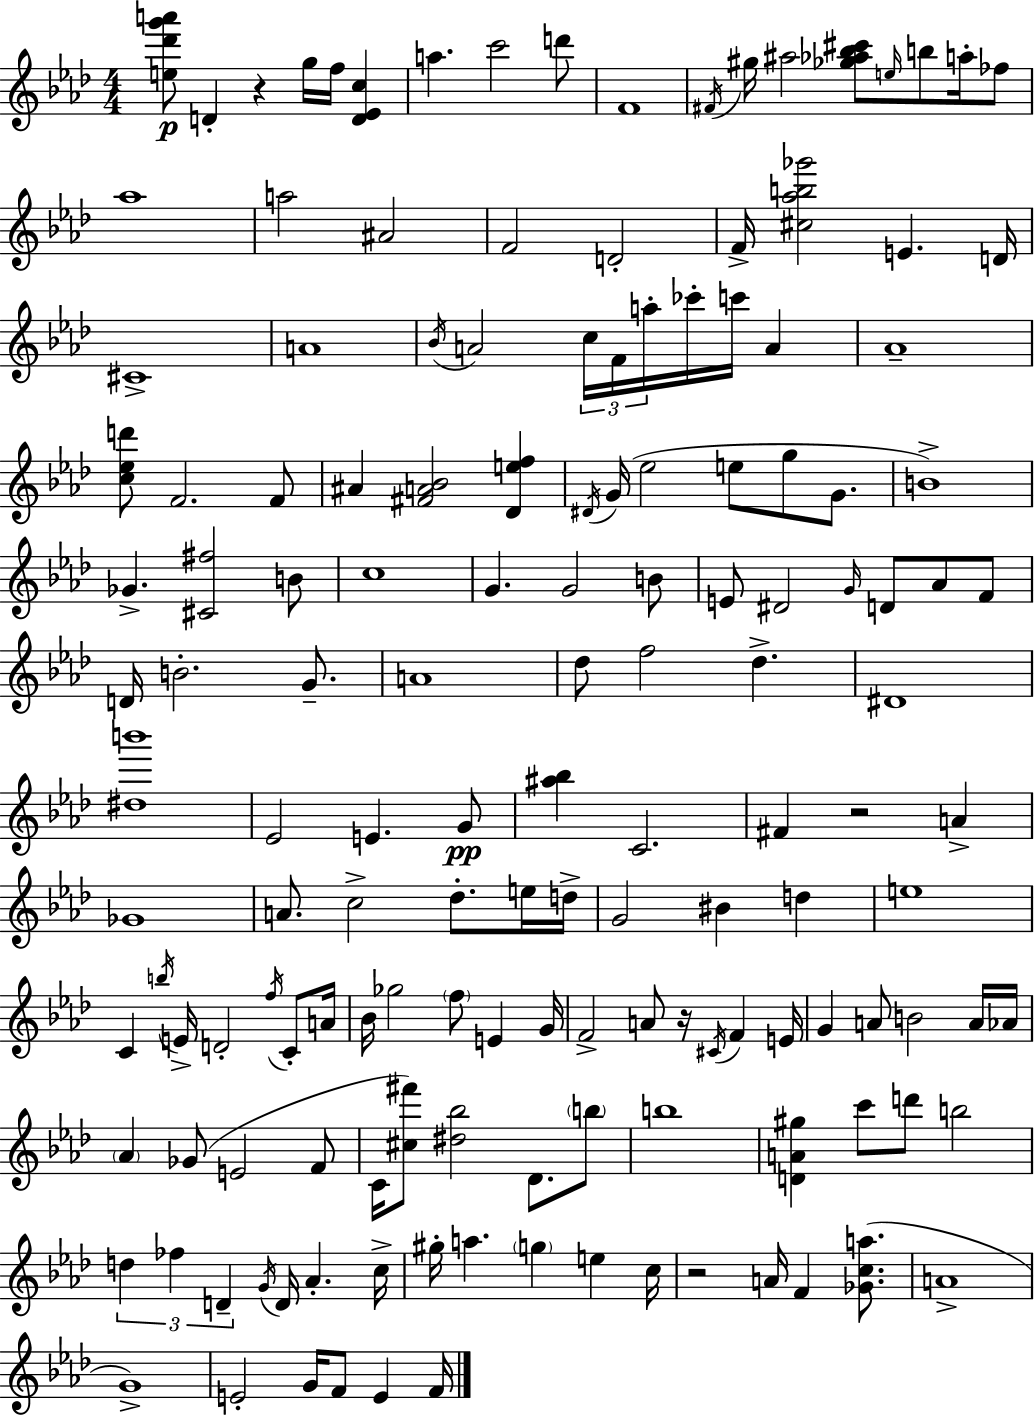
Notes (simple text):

[E5,Db6,G6,A6]/e D4/q R/q G5/s F5/s [D4,Eb4,C5]/q A5/q. C6/h D6/e F4/w {F#4/s} G#5/s A#5/h [Gb5,Ab5,Bb5,C#6]/e {E5/s} B5/e A5/s Fb5/e Ab5/w A5/h A#4/h F4/h D4/h F4/s [C#5,Ab5,B5,Gb6]/h E4/q. D4/s C#4/w A4/w {Bb4/s} A4/h 3(C5/s F4/s A5/s) Cb6/s C6/s A4/q Ab4/w [C5,Eb5,D6]/e F4/h. F4/e A#4/q [F#4,A4,Bb4]/h [Db4,E5,F5]/q {D#4/s} G4/s Eb5/h E5/e G5/e G4/e. B4/w Gb4/q. [C#4,F#5]/h B4/e C5/w G4/q. G4/h B4/e E4/e D#4/h {G4/s} D4/e Ab4/e F4/e D4/s B4/h. G4/e. A4/w Db5/e F5/h Db5/q. D#4/w [D#5,B6]/w Eb4/h E4/q. G4/e [A#5,Bb5]/q C4/h. F#4/q R/h A4/q Gb4/w A4/e. C5/h Db5/e. E5/s D5/s G4/h B#4/q D5/q E5/w C4/q {B5/s} E4/s D4/h {F5/s} C4/e A4/s Bb4/s Gb5/h F5/e E4/q G4/s F4/h A4/e R/s {C#4/s} F4/q E4/s G4/q A4/e B4/h A4/s Ab4/s Ab4/q Gb4/e E4/h F4/e C4/s [C#5,F#6]/e [D#5,Bb5]/h Db4/e. B5/e B5/w [D4,A4,G#5]/q C6/e D6/e B5/h 3(D5/q Fb5/q D4/q) {G4/s} D4/s Ab4/q. C5/s G#5/s A5/q. G5/q E5/q C5/s R/h A4/s F4/q [Gb4,C5,A5]/e. A4/w G4/w E4/h G4/s F4/e E4/q F4/s